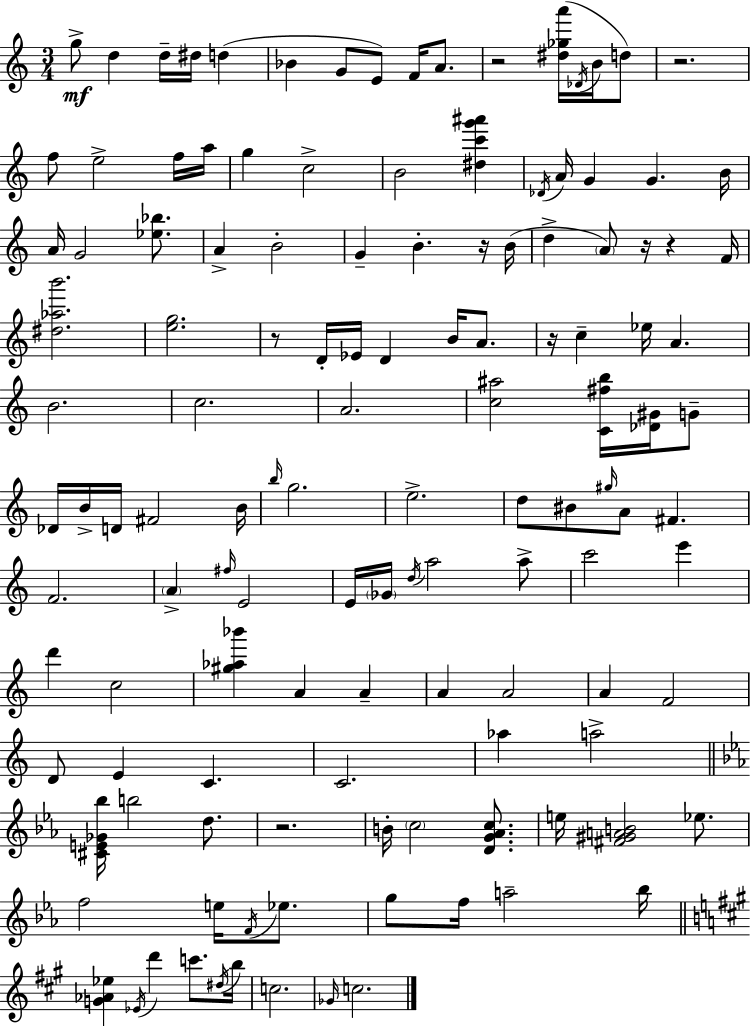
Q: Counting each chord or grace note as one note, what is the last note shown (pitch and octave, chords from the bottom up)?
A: C5